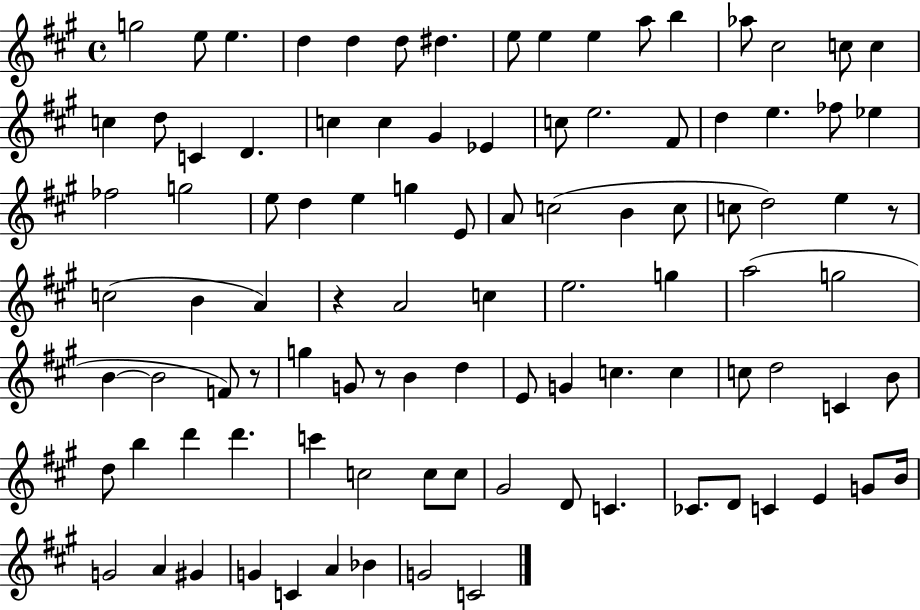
G5/h E5/e E5/q. D5/q D5/q D5/e D#5/q. E5/e E5/q E5/q A5/e B5/q Ab5/e C#5/h C5/e C5/q C5/q D5/e C4/q D4/q. C5/q C5/q G#4/q Eb4/q C5/e E5/h. F#4/e D5/q E5/q. Fb5/e Eb5/q Fb5/h G5/h E5/e D5/q E5/q G5/q E4/e A4/e C5/h B4/q C5/e C5/e D5/h E5/q R/e C5/h B4/q A4/q R/q A4/h C5/q E5/h. G5/q A5/h G5/h B4/q B4/h F4/e R/e G5/q G4/e R/e B4/q D5/q E4/e G4/q C5/q. C5/q C5/e D5/h C4/q B4/e D5/e B5/q D6/q D6/q. C6/q C5/h C5/e C5/e G#4/h D4/e C4/q. Cb4/e. D4/e C4/q E4/q G4/e B4/s G4/h A4/q G#4/q G4/q C4/q A4/q Bb4/q G4/h C4/h